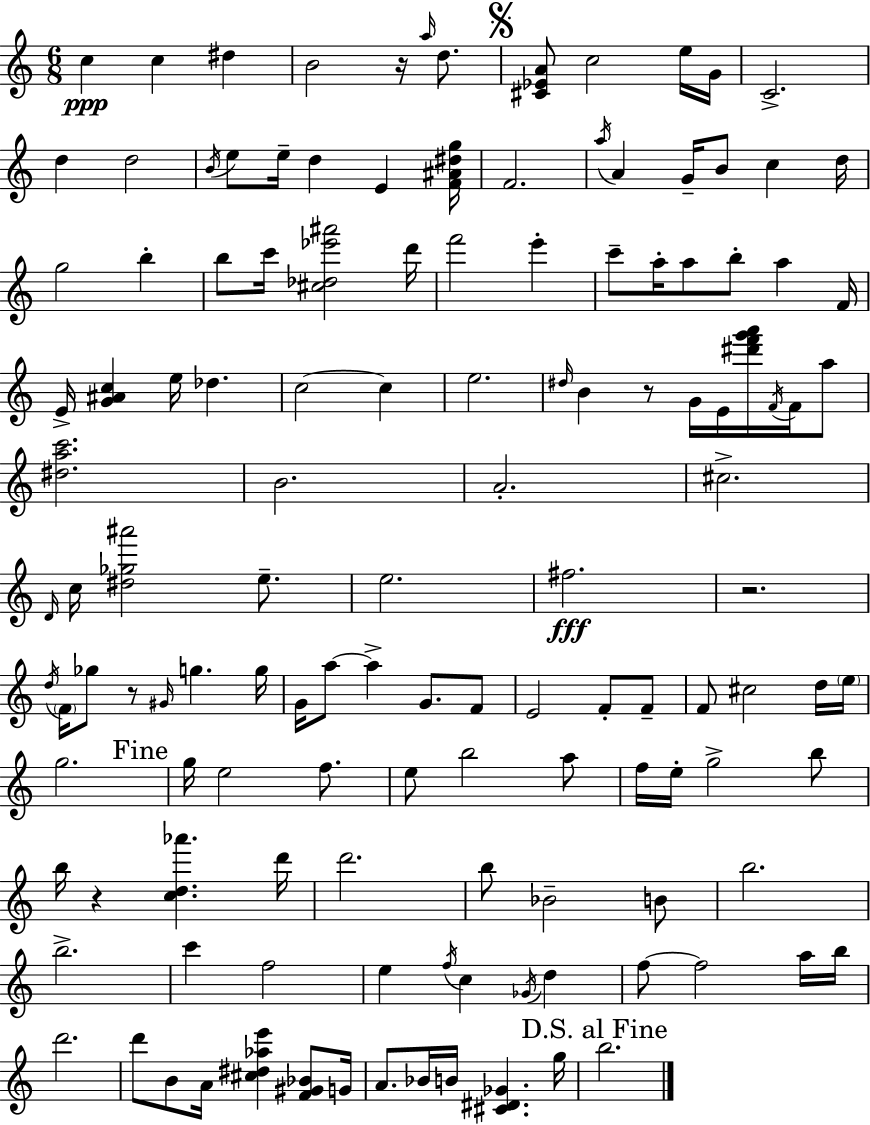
{
  \clef treble
  \numericTimeSignature
  \time 6/8
  \key a \minor
  c''4\ppp c''4 dis''4 | b'2 r16 \grace { a''16 } d''8. | \mark \markup { \musicglyph "scripts.segno" } <cis' ees' a'>8 c''2 e''16 g'16 | c'2.-> | \break d''4 d''2 | \acciaccatura { b'16 } e''8 e''16-- d''4 e'4 <f' ais' dis'' g''>16 | f'2. | \acciaccatura { a''16 } a'4 g'16-- b'8 c''4 d''16 | \break g''2 b''4-. | b''8 c'''16 <cis'' des'' ees''' ais'''>2 d'''16 | f'''2 e'''4-. | c'''8-- a''16-. a''8 b''8-. a''4 f'16 | \break e'16-> <g' ais' c''>4 e''16 des''4. | c''2~ c''4 | e''2. | \grace { dis''16 } b'4 r8 g'16 e'16 <dis''' f''' g''' a'''>16 \acciaccatura { f'16 } f'16 a''8 | \break <dis'' a'' c'''>2. | b'2. | a'2.-. | cis''2.-> | \break \grace { d'16 } c''16 <dis'' ges'' ais'''>2 e''8.-- | e''2. | fis''2.\fff | r2. | \break \acciaccatura { d''16 } \parenthesize f'16 ges''8 r8 \grace { gis'16 } g''4. g''16 | g'16 a''8~ a''4-> g'8. f'8 | e'2 f'8-. f'8-- | f'8 cis''2 d''16 \parenthesize e''16 | \break g''2. | \once \override Score.RehearsalMark.break-visibility = #begin-of-line-invisible \once \override Score.RehearsalMark.self-alignment-X = #RIGHT \mark "Fine" g''16 e''2 f''8. | e''8 b''2 a''8 | f''16 e''16-. g''2-> b''8 | \break b''16 r4 <c'' d'' aes'''>4. d'''16 | d'''2. | b''8 bes'2-- b'8 | b''2. | \break b''2.-> | c'''4 f''2 | e''4 \acciaccatura { f''16 } c''4 \acciaccatura { ges'16 } d''4 | f''8~ f''2 a''16 b''16 | \break d'''2. | d'''8 b'8 a'16 <cis'' dis'' aes'' e'''>4 <f' gis' bes'>8 g'16 | a'8. bes'16 b'16 <cis' dis' ges'>4. g''16 | b''2. | \break \once \override Score.RehearsalMark.break-visibility = #begin-of-line-invisible \once \override Score.RehearsalMark.self-alignment-X = #RIGHT \mark "D.S. al Fine" \bar "|."
}